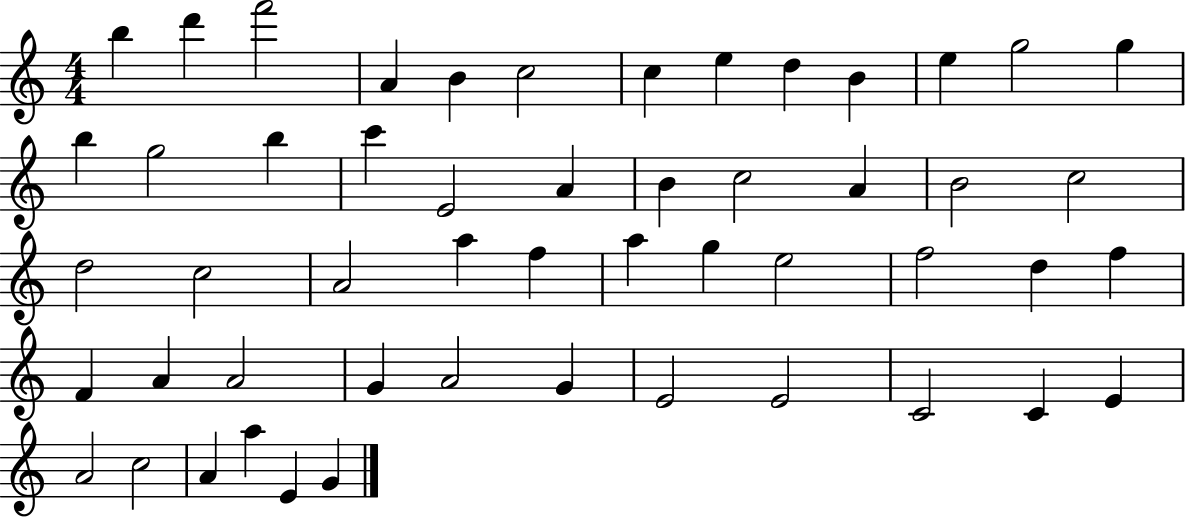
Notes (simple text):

B5/q D6/q F6/h A4/q B4/q C5/h C5/q E5/q D5/q B4/q E5/q G5/h G5/q B5/q G5/h B5/q C6/q E4/h A4/q B4/q C5/h A4/q B4/h C5/h D5/h C5/h A4/h A5/q F5/q A5/q G5/q E5/h F5/h D5/q F5/q F4/q A4/q A4/h G4/q A4/h G4/q E4/h E4/h C4/h C4/q E4/q A4/h C5/h A4/q A5/q E4/q G4/q